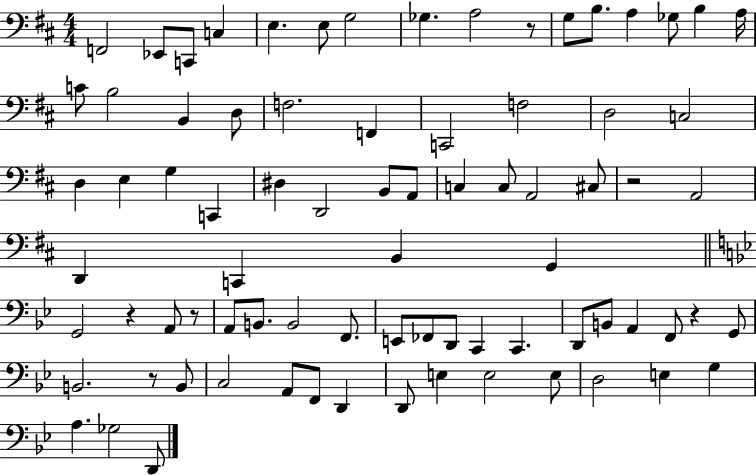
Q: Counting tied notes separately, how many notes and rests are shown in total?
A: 80